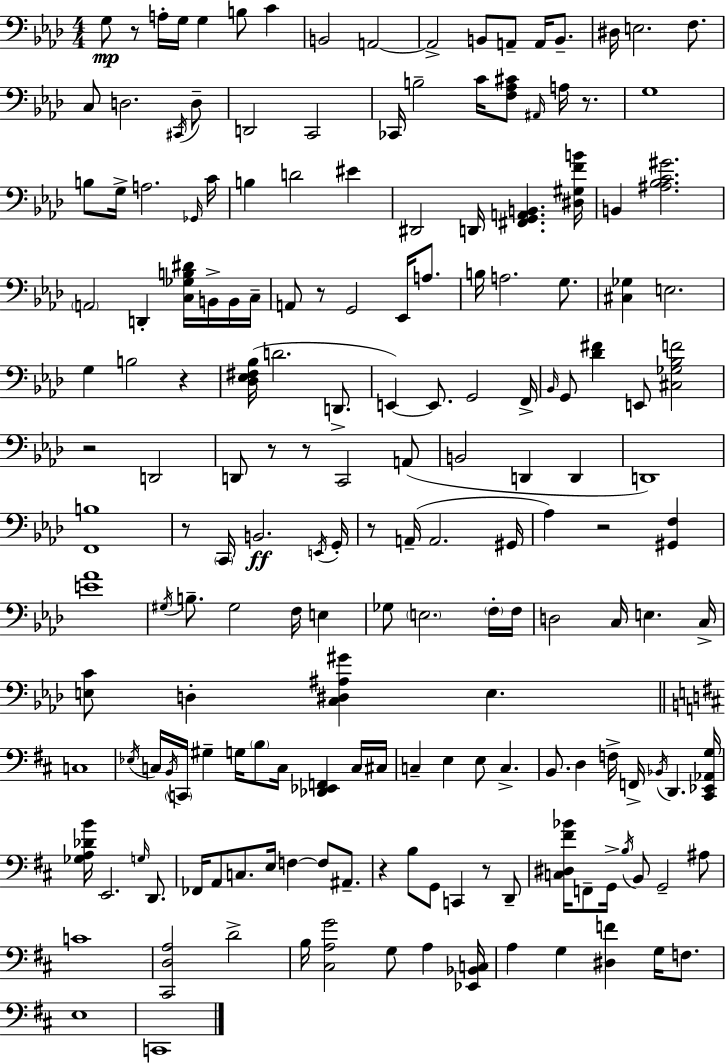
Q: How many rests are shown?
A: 12